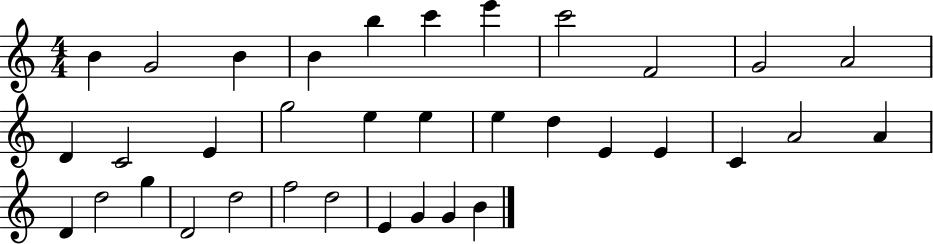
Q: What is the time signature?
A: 4/4